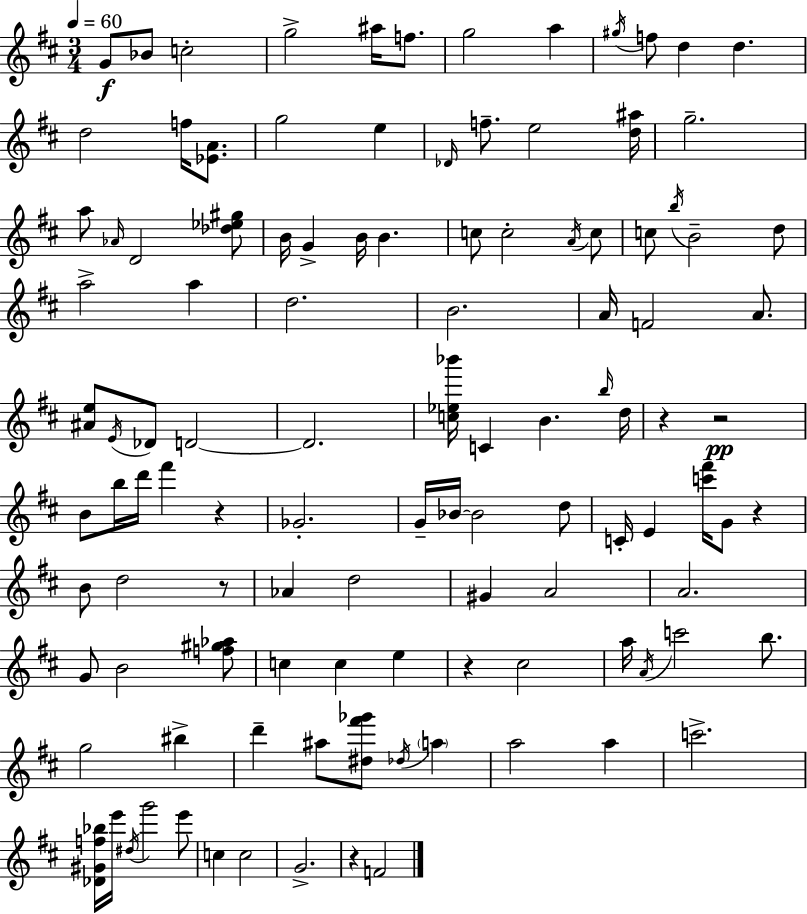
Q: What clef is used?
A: treble